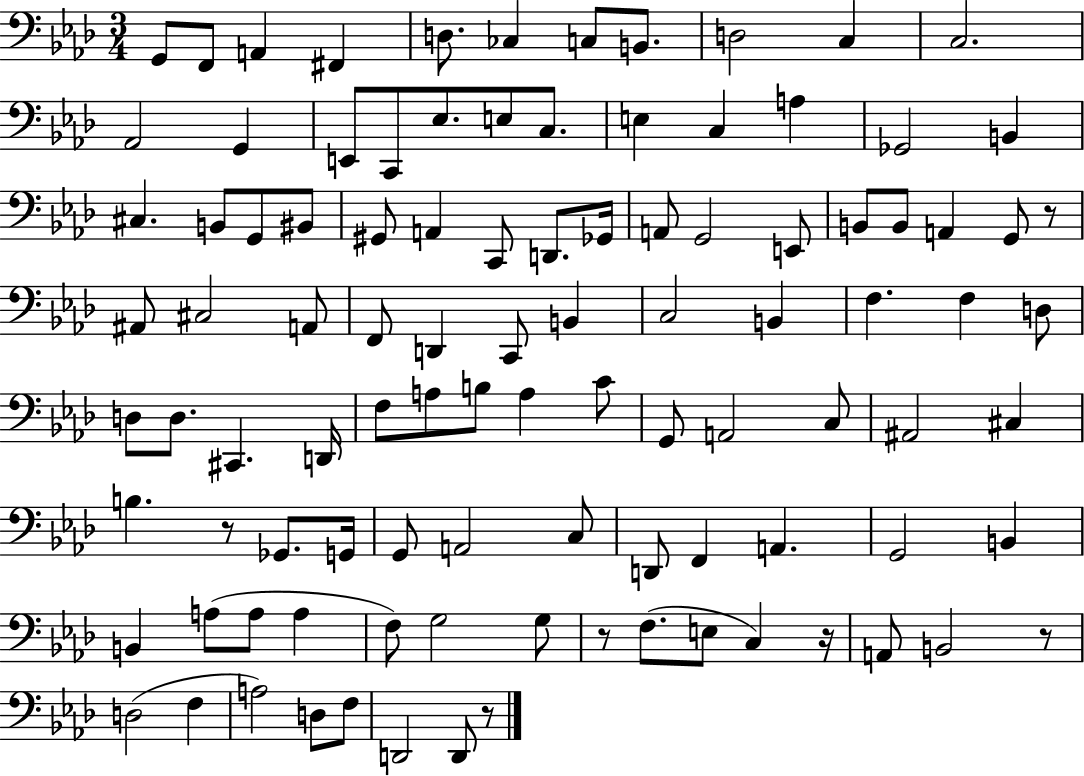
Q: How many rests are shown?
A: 6